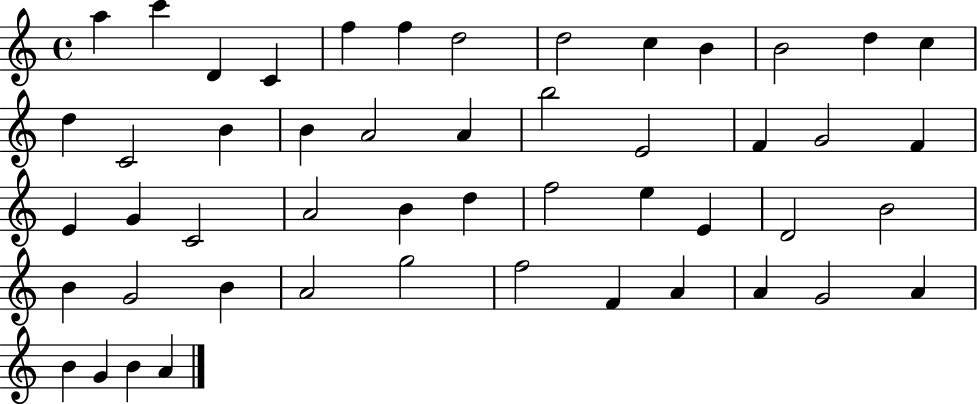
{
  \clef treble
  \time 4/4
  \defaultTimeSignature
  \key c \major
  a''4 c'''4 d'4 c'4 | f''4 f''4 d''2 | d''2 c''4 b'4 | b'2 d''4 c''4 | \break d''4 c'2 b'4 | b'4 a'2 a'4 | b''2 e'2 | f'4 g'2 f'4 | \break e'4 g'4 c'2 | a'2 b'4 d''4 | f''2 e''4 e'4 | d'2 b'2 | \break b'4 g'2 b'4 | a'2 g''2 | f''2 f'4 a'4 | a'4 g'2 a'4 | \break b'4 g'4 b'4 a'4 | \bar "|."
}